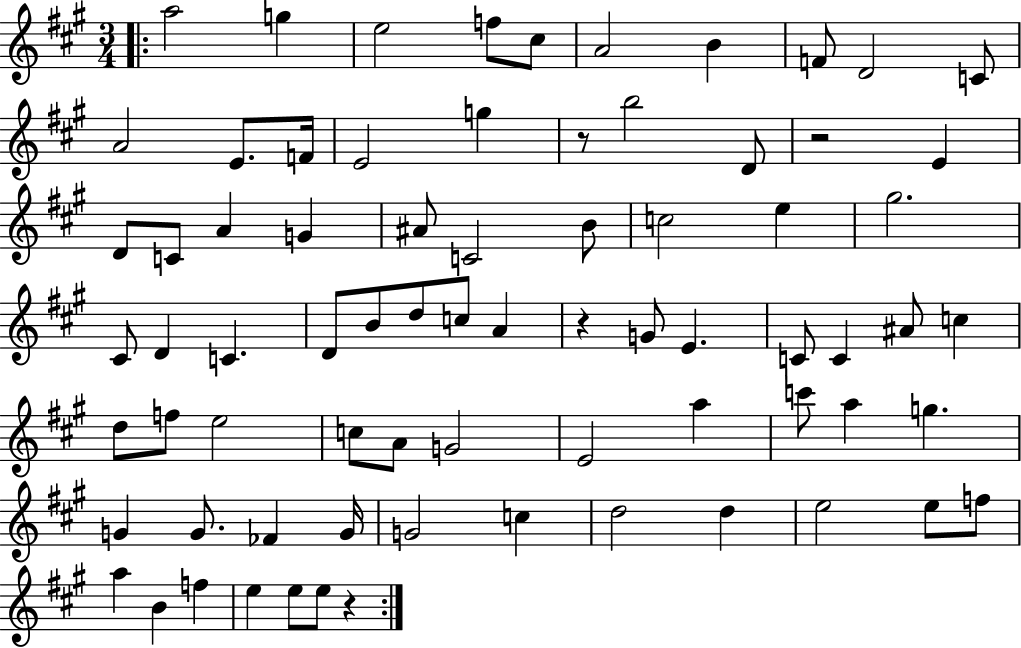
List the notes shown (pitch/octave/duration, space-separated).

A5/h G5/q E5/h F5/e C#5/e A4/h B4/q F4/e D4/h C4/e A4/h E4/e. F4/s E4/h G5/q R/e B5/h D4/e R/h E4/q D4/e C4/e A4/q G4/q A#4/e C4/h B4/e C5/h E5/q G#5/h. C#4/e D4/q C4/q. D4/e B4/e D5/e C5/e A4/q R/q G4/e E4/q. C4/e C4/q A#4/e C5/q D5/e F5/e E5/h C5/e A4/e G4/h E4/h A5/q C6/e A5/q G5/q. G4/q G4/e. Fb4/q G4/s G4/h C5/q D5/h D5/q E5/h E5/e F5/e A5/q B4/q F5/q E5/q E5/e E5/e R/q